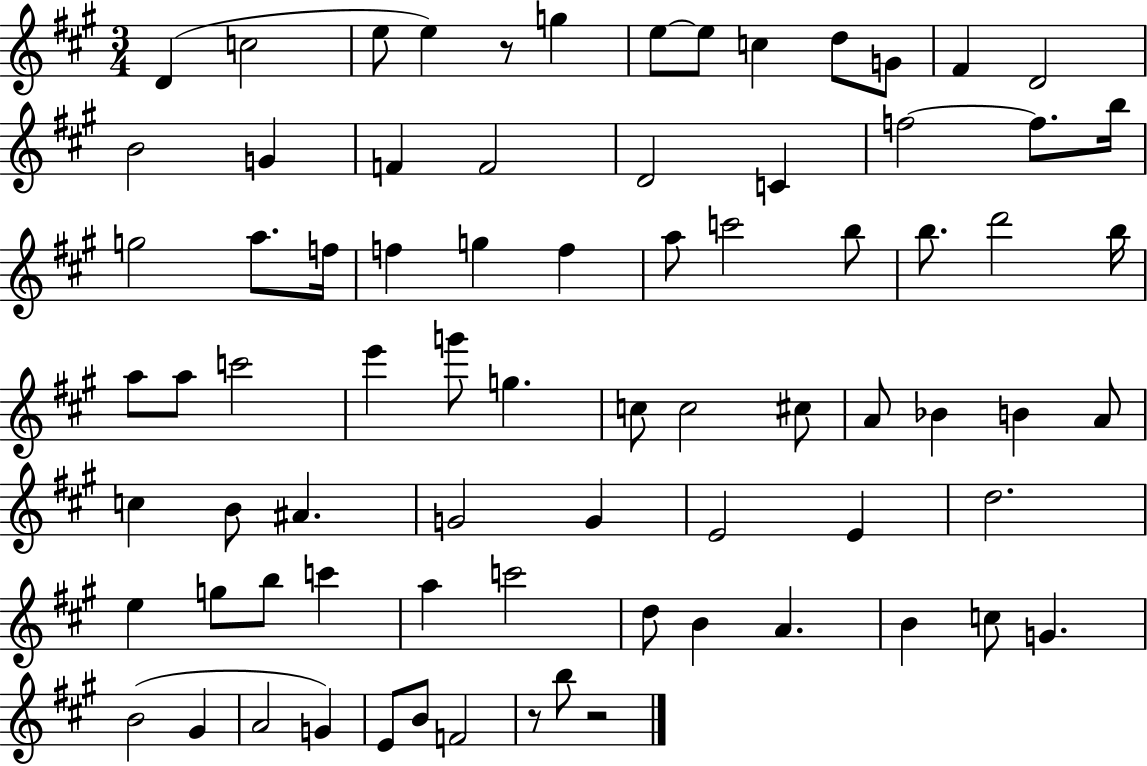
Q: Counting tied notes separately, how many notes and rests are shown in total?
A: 77